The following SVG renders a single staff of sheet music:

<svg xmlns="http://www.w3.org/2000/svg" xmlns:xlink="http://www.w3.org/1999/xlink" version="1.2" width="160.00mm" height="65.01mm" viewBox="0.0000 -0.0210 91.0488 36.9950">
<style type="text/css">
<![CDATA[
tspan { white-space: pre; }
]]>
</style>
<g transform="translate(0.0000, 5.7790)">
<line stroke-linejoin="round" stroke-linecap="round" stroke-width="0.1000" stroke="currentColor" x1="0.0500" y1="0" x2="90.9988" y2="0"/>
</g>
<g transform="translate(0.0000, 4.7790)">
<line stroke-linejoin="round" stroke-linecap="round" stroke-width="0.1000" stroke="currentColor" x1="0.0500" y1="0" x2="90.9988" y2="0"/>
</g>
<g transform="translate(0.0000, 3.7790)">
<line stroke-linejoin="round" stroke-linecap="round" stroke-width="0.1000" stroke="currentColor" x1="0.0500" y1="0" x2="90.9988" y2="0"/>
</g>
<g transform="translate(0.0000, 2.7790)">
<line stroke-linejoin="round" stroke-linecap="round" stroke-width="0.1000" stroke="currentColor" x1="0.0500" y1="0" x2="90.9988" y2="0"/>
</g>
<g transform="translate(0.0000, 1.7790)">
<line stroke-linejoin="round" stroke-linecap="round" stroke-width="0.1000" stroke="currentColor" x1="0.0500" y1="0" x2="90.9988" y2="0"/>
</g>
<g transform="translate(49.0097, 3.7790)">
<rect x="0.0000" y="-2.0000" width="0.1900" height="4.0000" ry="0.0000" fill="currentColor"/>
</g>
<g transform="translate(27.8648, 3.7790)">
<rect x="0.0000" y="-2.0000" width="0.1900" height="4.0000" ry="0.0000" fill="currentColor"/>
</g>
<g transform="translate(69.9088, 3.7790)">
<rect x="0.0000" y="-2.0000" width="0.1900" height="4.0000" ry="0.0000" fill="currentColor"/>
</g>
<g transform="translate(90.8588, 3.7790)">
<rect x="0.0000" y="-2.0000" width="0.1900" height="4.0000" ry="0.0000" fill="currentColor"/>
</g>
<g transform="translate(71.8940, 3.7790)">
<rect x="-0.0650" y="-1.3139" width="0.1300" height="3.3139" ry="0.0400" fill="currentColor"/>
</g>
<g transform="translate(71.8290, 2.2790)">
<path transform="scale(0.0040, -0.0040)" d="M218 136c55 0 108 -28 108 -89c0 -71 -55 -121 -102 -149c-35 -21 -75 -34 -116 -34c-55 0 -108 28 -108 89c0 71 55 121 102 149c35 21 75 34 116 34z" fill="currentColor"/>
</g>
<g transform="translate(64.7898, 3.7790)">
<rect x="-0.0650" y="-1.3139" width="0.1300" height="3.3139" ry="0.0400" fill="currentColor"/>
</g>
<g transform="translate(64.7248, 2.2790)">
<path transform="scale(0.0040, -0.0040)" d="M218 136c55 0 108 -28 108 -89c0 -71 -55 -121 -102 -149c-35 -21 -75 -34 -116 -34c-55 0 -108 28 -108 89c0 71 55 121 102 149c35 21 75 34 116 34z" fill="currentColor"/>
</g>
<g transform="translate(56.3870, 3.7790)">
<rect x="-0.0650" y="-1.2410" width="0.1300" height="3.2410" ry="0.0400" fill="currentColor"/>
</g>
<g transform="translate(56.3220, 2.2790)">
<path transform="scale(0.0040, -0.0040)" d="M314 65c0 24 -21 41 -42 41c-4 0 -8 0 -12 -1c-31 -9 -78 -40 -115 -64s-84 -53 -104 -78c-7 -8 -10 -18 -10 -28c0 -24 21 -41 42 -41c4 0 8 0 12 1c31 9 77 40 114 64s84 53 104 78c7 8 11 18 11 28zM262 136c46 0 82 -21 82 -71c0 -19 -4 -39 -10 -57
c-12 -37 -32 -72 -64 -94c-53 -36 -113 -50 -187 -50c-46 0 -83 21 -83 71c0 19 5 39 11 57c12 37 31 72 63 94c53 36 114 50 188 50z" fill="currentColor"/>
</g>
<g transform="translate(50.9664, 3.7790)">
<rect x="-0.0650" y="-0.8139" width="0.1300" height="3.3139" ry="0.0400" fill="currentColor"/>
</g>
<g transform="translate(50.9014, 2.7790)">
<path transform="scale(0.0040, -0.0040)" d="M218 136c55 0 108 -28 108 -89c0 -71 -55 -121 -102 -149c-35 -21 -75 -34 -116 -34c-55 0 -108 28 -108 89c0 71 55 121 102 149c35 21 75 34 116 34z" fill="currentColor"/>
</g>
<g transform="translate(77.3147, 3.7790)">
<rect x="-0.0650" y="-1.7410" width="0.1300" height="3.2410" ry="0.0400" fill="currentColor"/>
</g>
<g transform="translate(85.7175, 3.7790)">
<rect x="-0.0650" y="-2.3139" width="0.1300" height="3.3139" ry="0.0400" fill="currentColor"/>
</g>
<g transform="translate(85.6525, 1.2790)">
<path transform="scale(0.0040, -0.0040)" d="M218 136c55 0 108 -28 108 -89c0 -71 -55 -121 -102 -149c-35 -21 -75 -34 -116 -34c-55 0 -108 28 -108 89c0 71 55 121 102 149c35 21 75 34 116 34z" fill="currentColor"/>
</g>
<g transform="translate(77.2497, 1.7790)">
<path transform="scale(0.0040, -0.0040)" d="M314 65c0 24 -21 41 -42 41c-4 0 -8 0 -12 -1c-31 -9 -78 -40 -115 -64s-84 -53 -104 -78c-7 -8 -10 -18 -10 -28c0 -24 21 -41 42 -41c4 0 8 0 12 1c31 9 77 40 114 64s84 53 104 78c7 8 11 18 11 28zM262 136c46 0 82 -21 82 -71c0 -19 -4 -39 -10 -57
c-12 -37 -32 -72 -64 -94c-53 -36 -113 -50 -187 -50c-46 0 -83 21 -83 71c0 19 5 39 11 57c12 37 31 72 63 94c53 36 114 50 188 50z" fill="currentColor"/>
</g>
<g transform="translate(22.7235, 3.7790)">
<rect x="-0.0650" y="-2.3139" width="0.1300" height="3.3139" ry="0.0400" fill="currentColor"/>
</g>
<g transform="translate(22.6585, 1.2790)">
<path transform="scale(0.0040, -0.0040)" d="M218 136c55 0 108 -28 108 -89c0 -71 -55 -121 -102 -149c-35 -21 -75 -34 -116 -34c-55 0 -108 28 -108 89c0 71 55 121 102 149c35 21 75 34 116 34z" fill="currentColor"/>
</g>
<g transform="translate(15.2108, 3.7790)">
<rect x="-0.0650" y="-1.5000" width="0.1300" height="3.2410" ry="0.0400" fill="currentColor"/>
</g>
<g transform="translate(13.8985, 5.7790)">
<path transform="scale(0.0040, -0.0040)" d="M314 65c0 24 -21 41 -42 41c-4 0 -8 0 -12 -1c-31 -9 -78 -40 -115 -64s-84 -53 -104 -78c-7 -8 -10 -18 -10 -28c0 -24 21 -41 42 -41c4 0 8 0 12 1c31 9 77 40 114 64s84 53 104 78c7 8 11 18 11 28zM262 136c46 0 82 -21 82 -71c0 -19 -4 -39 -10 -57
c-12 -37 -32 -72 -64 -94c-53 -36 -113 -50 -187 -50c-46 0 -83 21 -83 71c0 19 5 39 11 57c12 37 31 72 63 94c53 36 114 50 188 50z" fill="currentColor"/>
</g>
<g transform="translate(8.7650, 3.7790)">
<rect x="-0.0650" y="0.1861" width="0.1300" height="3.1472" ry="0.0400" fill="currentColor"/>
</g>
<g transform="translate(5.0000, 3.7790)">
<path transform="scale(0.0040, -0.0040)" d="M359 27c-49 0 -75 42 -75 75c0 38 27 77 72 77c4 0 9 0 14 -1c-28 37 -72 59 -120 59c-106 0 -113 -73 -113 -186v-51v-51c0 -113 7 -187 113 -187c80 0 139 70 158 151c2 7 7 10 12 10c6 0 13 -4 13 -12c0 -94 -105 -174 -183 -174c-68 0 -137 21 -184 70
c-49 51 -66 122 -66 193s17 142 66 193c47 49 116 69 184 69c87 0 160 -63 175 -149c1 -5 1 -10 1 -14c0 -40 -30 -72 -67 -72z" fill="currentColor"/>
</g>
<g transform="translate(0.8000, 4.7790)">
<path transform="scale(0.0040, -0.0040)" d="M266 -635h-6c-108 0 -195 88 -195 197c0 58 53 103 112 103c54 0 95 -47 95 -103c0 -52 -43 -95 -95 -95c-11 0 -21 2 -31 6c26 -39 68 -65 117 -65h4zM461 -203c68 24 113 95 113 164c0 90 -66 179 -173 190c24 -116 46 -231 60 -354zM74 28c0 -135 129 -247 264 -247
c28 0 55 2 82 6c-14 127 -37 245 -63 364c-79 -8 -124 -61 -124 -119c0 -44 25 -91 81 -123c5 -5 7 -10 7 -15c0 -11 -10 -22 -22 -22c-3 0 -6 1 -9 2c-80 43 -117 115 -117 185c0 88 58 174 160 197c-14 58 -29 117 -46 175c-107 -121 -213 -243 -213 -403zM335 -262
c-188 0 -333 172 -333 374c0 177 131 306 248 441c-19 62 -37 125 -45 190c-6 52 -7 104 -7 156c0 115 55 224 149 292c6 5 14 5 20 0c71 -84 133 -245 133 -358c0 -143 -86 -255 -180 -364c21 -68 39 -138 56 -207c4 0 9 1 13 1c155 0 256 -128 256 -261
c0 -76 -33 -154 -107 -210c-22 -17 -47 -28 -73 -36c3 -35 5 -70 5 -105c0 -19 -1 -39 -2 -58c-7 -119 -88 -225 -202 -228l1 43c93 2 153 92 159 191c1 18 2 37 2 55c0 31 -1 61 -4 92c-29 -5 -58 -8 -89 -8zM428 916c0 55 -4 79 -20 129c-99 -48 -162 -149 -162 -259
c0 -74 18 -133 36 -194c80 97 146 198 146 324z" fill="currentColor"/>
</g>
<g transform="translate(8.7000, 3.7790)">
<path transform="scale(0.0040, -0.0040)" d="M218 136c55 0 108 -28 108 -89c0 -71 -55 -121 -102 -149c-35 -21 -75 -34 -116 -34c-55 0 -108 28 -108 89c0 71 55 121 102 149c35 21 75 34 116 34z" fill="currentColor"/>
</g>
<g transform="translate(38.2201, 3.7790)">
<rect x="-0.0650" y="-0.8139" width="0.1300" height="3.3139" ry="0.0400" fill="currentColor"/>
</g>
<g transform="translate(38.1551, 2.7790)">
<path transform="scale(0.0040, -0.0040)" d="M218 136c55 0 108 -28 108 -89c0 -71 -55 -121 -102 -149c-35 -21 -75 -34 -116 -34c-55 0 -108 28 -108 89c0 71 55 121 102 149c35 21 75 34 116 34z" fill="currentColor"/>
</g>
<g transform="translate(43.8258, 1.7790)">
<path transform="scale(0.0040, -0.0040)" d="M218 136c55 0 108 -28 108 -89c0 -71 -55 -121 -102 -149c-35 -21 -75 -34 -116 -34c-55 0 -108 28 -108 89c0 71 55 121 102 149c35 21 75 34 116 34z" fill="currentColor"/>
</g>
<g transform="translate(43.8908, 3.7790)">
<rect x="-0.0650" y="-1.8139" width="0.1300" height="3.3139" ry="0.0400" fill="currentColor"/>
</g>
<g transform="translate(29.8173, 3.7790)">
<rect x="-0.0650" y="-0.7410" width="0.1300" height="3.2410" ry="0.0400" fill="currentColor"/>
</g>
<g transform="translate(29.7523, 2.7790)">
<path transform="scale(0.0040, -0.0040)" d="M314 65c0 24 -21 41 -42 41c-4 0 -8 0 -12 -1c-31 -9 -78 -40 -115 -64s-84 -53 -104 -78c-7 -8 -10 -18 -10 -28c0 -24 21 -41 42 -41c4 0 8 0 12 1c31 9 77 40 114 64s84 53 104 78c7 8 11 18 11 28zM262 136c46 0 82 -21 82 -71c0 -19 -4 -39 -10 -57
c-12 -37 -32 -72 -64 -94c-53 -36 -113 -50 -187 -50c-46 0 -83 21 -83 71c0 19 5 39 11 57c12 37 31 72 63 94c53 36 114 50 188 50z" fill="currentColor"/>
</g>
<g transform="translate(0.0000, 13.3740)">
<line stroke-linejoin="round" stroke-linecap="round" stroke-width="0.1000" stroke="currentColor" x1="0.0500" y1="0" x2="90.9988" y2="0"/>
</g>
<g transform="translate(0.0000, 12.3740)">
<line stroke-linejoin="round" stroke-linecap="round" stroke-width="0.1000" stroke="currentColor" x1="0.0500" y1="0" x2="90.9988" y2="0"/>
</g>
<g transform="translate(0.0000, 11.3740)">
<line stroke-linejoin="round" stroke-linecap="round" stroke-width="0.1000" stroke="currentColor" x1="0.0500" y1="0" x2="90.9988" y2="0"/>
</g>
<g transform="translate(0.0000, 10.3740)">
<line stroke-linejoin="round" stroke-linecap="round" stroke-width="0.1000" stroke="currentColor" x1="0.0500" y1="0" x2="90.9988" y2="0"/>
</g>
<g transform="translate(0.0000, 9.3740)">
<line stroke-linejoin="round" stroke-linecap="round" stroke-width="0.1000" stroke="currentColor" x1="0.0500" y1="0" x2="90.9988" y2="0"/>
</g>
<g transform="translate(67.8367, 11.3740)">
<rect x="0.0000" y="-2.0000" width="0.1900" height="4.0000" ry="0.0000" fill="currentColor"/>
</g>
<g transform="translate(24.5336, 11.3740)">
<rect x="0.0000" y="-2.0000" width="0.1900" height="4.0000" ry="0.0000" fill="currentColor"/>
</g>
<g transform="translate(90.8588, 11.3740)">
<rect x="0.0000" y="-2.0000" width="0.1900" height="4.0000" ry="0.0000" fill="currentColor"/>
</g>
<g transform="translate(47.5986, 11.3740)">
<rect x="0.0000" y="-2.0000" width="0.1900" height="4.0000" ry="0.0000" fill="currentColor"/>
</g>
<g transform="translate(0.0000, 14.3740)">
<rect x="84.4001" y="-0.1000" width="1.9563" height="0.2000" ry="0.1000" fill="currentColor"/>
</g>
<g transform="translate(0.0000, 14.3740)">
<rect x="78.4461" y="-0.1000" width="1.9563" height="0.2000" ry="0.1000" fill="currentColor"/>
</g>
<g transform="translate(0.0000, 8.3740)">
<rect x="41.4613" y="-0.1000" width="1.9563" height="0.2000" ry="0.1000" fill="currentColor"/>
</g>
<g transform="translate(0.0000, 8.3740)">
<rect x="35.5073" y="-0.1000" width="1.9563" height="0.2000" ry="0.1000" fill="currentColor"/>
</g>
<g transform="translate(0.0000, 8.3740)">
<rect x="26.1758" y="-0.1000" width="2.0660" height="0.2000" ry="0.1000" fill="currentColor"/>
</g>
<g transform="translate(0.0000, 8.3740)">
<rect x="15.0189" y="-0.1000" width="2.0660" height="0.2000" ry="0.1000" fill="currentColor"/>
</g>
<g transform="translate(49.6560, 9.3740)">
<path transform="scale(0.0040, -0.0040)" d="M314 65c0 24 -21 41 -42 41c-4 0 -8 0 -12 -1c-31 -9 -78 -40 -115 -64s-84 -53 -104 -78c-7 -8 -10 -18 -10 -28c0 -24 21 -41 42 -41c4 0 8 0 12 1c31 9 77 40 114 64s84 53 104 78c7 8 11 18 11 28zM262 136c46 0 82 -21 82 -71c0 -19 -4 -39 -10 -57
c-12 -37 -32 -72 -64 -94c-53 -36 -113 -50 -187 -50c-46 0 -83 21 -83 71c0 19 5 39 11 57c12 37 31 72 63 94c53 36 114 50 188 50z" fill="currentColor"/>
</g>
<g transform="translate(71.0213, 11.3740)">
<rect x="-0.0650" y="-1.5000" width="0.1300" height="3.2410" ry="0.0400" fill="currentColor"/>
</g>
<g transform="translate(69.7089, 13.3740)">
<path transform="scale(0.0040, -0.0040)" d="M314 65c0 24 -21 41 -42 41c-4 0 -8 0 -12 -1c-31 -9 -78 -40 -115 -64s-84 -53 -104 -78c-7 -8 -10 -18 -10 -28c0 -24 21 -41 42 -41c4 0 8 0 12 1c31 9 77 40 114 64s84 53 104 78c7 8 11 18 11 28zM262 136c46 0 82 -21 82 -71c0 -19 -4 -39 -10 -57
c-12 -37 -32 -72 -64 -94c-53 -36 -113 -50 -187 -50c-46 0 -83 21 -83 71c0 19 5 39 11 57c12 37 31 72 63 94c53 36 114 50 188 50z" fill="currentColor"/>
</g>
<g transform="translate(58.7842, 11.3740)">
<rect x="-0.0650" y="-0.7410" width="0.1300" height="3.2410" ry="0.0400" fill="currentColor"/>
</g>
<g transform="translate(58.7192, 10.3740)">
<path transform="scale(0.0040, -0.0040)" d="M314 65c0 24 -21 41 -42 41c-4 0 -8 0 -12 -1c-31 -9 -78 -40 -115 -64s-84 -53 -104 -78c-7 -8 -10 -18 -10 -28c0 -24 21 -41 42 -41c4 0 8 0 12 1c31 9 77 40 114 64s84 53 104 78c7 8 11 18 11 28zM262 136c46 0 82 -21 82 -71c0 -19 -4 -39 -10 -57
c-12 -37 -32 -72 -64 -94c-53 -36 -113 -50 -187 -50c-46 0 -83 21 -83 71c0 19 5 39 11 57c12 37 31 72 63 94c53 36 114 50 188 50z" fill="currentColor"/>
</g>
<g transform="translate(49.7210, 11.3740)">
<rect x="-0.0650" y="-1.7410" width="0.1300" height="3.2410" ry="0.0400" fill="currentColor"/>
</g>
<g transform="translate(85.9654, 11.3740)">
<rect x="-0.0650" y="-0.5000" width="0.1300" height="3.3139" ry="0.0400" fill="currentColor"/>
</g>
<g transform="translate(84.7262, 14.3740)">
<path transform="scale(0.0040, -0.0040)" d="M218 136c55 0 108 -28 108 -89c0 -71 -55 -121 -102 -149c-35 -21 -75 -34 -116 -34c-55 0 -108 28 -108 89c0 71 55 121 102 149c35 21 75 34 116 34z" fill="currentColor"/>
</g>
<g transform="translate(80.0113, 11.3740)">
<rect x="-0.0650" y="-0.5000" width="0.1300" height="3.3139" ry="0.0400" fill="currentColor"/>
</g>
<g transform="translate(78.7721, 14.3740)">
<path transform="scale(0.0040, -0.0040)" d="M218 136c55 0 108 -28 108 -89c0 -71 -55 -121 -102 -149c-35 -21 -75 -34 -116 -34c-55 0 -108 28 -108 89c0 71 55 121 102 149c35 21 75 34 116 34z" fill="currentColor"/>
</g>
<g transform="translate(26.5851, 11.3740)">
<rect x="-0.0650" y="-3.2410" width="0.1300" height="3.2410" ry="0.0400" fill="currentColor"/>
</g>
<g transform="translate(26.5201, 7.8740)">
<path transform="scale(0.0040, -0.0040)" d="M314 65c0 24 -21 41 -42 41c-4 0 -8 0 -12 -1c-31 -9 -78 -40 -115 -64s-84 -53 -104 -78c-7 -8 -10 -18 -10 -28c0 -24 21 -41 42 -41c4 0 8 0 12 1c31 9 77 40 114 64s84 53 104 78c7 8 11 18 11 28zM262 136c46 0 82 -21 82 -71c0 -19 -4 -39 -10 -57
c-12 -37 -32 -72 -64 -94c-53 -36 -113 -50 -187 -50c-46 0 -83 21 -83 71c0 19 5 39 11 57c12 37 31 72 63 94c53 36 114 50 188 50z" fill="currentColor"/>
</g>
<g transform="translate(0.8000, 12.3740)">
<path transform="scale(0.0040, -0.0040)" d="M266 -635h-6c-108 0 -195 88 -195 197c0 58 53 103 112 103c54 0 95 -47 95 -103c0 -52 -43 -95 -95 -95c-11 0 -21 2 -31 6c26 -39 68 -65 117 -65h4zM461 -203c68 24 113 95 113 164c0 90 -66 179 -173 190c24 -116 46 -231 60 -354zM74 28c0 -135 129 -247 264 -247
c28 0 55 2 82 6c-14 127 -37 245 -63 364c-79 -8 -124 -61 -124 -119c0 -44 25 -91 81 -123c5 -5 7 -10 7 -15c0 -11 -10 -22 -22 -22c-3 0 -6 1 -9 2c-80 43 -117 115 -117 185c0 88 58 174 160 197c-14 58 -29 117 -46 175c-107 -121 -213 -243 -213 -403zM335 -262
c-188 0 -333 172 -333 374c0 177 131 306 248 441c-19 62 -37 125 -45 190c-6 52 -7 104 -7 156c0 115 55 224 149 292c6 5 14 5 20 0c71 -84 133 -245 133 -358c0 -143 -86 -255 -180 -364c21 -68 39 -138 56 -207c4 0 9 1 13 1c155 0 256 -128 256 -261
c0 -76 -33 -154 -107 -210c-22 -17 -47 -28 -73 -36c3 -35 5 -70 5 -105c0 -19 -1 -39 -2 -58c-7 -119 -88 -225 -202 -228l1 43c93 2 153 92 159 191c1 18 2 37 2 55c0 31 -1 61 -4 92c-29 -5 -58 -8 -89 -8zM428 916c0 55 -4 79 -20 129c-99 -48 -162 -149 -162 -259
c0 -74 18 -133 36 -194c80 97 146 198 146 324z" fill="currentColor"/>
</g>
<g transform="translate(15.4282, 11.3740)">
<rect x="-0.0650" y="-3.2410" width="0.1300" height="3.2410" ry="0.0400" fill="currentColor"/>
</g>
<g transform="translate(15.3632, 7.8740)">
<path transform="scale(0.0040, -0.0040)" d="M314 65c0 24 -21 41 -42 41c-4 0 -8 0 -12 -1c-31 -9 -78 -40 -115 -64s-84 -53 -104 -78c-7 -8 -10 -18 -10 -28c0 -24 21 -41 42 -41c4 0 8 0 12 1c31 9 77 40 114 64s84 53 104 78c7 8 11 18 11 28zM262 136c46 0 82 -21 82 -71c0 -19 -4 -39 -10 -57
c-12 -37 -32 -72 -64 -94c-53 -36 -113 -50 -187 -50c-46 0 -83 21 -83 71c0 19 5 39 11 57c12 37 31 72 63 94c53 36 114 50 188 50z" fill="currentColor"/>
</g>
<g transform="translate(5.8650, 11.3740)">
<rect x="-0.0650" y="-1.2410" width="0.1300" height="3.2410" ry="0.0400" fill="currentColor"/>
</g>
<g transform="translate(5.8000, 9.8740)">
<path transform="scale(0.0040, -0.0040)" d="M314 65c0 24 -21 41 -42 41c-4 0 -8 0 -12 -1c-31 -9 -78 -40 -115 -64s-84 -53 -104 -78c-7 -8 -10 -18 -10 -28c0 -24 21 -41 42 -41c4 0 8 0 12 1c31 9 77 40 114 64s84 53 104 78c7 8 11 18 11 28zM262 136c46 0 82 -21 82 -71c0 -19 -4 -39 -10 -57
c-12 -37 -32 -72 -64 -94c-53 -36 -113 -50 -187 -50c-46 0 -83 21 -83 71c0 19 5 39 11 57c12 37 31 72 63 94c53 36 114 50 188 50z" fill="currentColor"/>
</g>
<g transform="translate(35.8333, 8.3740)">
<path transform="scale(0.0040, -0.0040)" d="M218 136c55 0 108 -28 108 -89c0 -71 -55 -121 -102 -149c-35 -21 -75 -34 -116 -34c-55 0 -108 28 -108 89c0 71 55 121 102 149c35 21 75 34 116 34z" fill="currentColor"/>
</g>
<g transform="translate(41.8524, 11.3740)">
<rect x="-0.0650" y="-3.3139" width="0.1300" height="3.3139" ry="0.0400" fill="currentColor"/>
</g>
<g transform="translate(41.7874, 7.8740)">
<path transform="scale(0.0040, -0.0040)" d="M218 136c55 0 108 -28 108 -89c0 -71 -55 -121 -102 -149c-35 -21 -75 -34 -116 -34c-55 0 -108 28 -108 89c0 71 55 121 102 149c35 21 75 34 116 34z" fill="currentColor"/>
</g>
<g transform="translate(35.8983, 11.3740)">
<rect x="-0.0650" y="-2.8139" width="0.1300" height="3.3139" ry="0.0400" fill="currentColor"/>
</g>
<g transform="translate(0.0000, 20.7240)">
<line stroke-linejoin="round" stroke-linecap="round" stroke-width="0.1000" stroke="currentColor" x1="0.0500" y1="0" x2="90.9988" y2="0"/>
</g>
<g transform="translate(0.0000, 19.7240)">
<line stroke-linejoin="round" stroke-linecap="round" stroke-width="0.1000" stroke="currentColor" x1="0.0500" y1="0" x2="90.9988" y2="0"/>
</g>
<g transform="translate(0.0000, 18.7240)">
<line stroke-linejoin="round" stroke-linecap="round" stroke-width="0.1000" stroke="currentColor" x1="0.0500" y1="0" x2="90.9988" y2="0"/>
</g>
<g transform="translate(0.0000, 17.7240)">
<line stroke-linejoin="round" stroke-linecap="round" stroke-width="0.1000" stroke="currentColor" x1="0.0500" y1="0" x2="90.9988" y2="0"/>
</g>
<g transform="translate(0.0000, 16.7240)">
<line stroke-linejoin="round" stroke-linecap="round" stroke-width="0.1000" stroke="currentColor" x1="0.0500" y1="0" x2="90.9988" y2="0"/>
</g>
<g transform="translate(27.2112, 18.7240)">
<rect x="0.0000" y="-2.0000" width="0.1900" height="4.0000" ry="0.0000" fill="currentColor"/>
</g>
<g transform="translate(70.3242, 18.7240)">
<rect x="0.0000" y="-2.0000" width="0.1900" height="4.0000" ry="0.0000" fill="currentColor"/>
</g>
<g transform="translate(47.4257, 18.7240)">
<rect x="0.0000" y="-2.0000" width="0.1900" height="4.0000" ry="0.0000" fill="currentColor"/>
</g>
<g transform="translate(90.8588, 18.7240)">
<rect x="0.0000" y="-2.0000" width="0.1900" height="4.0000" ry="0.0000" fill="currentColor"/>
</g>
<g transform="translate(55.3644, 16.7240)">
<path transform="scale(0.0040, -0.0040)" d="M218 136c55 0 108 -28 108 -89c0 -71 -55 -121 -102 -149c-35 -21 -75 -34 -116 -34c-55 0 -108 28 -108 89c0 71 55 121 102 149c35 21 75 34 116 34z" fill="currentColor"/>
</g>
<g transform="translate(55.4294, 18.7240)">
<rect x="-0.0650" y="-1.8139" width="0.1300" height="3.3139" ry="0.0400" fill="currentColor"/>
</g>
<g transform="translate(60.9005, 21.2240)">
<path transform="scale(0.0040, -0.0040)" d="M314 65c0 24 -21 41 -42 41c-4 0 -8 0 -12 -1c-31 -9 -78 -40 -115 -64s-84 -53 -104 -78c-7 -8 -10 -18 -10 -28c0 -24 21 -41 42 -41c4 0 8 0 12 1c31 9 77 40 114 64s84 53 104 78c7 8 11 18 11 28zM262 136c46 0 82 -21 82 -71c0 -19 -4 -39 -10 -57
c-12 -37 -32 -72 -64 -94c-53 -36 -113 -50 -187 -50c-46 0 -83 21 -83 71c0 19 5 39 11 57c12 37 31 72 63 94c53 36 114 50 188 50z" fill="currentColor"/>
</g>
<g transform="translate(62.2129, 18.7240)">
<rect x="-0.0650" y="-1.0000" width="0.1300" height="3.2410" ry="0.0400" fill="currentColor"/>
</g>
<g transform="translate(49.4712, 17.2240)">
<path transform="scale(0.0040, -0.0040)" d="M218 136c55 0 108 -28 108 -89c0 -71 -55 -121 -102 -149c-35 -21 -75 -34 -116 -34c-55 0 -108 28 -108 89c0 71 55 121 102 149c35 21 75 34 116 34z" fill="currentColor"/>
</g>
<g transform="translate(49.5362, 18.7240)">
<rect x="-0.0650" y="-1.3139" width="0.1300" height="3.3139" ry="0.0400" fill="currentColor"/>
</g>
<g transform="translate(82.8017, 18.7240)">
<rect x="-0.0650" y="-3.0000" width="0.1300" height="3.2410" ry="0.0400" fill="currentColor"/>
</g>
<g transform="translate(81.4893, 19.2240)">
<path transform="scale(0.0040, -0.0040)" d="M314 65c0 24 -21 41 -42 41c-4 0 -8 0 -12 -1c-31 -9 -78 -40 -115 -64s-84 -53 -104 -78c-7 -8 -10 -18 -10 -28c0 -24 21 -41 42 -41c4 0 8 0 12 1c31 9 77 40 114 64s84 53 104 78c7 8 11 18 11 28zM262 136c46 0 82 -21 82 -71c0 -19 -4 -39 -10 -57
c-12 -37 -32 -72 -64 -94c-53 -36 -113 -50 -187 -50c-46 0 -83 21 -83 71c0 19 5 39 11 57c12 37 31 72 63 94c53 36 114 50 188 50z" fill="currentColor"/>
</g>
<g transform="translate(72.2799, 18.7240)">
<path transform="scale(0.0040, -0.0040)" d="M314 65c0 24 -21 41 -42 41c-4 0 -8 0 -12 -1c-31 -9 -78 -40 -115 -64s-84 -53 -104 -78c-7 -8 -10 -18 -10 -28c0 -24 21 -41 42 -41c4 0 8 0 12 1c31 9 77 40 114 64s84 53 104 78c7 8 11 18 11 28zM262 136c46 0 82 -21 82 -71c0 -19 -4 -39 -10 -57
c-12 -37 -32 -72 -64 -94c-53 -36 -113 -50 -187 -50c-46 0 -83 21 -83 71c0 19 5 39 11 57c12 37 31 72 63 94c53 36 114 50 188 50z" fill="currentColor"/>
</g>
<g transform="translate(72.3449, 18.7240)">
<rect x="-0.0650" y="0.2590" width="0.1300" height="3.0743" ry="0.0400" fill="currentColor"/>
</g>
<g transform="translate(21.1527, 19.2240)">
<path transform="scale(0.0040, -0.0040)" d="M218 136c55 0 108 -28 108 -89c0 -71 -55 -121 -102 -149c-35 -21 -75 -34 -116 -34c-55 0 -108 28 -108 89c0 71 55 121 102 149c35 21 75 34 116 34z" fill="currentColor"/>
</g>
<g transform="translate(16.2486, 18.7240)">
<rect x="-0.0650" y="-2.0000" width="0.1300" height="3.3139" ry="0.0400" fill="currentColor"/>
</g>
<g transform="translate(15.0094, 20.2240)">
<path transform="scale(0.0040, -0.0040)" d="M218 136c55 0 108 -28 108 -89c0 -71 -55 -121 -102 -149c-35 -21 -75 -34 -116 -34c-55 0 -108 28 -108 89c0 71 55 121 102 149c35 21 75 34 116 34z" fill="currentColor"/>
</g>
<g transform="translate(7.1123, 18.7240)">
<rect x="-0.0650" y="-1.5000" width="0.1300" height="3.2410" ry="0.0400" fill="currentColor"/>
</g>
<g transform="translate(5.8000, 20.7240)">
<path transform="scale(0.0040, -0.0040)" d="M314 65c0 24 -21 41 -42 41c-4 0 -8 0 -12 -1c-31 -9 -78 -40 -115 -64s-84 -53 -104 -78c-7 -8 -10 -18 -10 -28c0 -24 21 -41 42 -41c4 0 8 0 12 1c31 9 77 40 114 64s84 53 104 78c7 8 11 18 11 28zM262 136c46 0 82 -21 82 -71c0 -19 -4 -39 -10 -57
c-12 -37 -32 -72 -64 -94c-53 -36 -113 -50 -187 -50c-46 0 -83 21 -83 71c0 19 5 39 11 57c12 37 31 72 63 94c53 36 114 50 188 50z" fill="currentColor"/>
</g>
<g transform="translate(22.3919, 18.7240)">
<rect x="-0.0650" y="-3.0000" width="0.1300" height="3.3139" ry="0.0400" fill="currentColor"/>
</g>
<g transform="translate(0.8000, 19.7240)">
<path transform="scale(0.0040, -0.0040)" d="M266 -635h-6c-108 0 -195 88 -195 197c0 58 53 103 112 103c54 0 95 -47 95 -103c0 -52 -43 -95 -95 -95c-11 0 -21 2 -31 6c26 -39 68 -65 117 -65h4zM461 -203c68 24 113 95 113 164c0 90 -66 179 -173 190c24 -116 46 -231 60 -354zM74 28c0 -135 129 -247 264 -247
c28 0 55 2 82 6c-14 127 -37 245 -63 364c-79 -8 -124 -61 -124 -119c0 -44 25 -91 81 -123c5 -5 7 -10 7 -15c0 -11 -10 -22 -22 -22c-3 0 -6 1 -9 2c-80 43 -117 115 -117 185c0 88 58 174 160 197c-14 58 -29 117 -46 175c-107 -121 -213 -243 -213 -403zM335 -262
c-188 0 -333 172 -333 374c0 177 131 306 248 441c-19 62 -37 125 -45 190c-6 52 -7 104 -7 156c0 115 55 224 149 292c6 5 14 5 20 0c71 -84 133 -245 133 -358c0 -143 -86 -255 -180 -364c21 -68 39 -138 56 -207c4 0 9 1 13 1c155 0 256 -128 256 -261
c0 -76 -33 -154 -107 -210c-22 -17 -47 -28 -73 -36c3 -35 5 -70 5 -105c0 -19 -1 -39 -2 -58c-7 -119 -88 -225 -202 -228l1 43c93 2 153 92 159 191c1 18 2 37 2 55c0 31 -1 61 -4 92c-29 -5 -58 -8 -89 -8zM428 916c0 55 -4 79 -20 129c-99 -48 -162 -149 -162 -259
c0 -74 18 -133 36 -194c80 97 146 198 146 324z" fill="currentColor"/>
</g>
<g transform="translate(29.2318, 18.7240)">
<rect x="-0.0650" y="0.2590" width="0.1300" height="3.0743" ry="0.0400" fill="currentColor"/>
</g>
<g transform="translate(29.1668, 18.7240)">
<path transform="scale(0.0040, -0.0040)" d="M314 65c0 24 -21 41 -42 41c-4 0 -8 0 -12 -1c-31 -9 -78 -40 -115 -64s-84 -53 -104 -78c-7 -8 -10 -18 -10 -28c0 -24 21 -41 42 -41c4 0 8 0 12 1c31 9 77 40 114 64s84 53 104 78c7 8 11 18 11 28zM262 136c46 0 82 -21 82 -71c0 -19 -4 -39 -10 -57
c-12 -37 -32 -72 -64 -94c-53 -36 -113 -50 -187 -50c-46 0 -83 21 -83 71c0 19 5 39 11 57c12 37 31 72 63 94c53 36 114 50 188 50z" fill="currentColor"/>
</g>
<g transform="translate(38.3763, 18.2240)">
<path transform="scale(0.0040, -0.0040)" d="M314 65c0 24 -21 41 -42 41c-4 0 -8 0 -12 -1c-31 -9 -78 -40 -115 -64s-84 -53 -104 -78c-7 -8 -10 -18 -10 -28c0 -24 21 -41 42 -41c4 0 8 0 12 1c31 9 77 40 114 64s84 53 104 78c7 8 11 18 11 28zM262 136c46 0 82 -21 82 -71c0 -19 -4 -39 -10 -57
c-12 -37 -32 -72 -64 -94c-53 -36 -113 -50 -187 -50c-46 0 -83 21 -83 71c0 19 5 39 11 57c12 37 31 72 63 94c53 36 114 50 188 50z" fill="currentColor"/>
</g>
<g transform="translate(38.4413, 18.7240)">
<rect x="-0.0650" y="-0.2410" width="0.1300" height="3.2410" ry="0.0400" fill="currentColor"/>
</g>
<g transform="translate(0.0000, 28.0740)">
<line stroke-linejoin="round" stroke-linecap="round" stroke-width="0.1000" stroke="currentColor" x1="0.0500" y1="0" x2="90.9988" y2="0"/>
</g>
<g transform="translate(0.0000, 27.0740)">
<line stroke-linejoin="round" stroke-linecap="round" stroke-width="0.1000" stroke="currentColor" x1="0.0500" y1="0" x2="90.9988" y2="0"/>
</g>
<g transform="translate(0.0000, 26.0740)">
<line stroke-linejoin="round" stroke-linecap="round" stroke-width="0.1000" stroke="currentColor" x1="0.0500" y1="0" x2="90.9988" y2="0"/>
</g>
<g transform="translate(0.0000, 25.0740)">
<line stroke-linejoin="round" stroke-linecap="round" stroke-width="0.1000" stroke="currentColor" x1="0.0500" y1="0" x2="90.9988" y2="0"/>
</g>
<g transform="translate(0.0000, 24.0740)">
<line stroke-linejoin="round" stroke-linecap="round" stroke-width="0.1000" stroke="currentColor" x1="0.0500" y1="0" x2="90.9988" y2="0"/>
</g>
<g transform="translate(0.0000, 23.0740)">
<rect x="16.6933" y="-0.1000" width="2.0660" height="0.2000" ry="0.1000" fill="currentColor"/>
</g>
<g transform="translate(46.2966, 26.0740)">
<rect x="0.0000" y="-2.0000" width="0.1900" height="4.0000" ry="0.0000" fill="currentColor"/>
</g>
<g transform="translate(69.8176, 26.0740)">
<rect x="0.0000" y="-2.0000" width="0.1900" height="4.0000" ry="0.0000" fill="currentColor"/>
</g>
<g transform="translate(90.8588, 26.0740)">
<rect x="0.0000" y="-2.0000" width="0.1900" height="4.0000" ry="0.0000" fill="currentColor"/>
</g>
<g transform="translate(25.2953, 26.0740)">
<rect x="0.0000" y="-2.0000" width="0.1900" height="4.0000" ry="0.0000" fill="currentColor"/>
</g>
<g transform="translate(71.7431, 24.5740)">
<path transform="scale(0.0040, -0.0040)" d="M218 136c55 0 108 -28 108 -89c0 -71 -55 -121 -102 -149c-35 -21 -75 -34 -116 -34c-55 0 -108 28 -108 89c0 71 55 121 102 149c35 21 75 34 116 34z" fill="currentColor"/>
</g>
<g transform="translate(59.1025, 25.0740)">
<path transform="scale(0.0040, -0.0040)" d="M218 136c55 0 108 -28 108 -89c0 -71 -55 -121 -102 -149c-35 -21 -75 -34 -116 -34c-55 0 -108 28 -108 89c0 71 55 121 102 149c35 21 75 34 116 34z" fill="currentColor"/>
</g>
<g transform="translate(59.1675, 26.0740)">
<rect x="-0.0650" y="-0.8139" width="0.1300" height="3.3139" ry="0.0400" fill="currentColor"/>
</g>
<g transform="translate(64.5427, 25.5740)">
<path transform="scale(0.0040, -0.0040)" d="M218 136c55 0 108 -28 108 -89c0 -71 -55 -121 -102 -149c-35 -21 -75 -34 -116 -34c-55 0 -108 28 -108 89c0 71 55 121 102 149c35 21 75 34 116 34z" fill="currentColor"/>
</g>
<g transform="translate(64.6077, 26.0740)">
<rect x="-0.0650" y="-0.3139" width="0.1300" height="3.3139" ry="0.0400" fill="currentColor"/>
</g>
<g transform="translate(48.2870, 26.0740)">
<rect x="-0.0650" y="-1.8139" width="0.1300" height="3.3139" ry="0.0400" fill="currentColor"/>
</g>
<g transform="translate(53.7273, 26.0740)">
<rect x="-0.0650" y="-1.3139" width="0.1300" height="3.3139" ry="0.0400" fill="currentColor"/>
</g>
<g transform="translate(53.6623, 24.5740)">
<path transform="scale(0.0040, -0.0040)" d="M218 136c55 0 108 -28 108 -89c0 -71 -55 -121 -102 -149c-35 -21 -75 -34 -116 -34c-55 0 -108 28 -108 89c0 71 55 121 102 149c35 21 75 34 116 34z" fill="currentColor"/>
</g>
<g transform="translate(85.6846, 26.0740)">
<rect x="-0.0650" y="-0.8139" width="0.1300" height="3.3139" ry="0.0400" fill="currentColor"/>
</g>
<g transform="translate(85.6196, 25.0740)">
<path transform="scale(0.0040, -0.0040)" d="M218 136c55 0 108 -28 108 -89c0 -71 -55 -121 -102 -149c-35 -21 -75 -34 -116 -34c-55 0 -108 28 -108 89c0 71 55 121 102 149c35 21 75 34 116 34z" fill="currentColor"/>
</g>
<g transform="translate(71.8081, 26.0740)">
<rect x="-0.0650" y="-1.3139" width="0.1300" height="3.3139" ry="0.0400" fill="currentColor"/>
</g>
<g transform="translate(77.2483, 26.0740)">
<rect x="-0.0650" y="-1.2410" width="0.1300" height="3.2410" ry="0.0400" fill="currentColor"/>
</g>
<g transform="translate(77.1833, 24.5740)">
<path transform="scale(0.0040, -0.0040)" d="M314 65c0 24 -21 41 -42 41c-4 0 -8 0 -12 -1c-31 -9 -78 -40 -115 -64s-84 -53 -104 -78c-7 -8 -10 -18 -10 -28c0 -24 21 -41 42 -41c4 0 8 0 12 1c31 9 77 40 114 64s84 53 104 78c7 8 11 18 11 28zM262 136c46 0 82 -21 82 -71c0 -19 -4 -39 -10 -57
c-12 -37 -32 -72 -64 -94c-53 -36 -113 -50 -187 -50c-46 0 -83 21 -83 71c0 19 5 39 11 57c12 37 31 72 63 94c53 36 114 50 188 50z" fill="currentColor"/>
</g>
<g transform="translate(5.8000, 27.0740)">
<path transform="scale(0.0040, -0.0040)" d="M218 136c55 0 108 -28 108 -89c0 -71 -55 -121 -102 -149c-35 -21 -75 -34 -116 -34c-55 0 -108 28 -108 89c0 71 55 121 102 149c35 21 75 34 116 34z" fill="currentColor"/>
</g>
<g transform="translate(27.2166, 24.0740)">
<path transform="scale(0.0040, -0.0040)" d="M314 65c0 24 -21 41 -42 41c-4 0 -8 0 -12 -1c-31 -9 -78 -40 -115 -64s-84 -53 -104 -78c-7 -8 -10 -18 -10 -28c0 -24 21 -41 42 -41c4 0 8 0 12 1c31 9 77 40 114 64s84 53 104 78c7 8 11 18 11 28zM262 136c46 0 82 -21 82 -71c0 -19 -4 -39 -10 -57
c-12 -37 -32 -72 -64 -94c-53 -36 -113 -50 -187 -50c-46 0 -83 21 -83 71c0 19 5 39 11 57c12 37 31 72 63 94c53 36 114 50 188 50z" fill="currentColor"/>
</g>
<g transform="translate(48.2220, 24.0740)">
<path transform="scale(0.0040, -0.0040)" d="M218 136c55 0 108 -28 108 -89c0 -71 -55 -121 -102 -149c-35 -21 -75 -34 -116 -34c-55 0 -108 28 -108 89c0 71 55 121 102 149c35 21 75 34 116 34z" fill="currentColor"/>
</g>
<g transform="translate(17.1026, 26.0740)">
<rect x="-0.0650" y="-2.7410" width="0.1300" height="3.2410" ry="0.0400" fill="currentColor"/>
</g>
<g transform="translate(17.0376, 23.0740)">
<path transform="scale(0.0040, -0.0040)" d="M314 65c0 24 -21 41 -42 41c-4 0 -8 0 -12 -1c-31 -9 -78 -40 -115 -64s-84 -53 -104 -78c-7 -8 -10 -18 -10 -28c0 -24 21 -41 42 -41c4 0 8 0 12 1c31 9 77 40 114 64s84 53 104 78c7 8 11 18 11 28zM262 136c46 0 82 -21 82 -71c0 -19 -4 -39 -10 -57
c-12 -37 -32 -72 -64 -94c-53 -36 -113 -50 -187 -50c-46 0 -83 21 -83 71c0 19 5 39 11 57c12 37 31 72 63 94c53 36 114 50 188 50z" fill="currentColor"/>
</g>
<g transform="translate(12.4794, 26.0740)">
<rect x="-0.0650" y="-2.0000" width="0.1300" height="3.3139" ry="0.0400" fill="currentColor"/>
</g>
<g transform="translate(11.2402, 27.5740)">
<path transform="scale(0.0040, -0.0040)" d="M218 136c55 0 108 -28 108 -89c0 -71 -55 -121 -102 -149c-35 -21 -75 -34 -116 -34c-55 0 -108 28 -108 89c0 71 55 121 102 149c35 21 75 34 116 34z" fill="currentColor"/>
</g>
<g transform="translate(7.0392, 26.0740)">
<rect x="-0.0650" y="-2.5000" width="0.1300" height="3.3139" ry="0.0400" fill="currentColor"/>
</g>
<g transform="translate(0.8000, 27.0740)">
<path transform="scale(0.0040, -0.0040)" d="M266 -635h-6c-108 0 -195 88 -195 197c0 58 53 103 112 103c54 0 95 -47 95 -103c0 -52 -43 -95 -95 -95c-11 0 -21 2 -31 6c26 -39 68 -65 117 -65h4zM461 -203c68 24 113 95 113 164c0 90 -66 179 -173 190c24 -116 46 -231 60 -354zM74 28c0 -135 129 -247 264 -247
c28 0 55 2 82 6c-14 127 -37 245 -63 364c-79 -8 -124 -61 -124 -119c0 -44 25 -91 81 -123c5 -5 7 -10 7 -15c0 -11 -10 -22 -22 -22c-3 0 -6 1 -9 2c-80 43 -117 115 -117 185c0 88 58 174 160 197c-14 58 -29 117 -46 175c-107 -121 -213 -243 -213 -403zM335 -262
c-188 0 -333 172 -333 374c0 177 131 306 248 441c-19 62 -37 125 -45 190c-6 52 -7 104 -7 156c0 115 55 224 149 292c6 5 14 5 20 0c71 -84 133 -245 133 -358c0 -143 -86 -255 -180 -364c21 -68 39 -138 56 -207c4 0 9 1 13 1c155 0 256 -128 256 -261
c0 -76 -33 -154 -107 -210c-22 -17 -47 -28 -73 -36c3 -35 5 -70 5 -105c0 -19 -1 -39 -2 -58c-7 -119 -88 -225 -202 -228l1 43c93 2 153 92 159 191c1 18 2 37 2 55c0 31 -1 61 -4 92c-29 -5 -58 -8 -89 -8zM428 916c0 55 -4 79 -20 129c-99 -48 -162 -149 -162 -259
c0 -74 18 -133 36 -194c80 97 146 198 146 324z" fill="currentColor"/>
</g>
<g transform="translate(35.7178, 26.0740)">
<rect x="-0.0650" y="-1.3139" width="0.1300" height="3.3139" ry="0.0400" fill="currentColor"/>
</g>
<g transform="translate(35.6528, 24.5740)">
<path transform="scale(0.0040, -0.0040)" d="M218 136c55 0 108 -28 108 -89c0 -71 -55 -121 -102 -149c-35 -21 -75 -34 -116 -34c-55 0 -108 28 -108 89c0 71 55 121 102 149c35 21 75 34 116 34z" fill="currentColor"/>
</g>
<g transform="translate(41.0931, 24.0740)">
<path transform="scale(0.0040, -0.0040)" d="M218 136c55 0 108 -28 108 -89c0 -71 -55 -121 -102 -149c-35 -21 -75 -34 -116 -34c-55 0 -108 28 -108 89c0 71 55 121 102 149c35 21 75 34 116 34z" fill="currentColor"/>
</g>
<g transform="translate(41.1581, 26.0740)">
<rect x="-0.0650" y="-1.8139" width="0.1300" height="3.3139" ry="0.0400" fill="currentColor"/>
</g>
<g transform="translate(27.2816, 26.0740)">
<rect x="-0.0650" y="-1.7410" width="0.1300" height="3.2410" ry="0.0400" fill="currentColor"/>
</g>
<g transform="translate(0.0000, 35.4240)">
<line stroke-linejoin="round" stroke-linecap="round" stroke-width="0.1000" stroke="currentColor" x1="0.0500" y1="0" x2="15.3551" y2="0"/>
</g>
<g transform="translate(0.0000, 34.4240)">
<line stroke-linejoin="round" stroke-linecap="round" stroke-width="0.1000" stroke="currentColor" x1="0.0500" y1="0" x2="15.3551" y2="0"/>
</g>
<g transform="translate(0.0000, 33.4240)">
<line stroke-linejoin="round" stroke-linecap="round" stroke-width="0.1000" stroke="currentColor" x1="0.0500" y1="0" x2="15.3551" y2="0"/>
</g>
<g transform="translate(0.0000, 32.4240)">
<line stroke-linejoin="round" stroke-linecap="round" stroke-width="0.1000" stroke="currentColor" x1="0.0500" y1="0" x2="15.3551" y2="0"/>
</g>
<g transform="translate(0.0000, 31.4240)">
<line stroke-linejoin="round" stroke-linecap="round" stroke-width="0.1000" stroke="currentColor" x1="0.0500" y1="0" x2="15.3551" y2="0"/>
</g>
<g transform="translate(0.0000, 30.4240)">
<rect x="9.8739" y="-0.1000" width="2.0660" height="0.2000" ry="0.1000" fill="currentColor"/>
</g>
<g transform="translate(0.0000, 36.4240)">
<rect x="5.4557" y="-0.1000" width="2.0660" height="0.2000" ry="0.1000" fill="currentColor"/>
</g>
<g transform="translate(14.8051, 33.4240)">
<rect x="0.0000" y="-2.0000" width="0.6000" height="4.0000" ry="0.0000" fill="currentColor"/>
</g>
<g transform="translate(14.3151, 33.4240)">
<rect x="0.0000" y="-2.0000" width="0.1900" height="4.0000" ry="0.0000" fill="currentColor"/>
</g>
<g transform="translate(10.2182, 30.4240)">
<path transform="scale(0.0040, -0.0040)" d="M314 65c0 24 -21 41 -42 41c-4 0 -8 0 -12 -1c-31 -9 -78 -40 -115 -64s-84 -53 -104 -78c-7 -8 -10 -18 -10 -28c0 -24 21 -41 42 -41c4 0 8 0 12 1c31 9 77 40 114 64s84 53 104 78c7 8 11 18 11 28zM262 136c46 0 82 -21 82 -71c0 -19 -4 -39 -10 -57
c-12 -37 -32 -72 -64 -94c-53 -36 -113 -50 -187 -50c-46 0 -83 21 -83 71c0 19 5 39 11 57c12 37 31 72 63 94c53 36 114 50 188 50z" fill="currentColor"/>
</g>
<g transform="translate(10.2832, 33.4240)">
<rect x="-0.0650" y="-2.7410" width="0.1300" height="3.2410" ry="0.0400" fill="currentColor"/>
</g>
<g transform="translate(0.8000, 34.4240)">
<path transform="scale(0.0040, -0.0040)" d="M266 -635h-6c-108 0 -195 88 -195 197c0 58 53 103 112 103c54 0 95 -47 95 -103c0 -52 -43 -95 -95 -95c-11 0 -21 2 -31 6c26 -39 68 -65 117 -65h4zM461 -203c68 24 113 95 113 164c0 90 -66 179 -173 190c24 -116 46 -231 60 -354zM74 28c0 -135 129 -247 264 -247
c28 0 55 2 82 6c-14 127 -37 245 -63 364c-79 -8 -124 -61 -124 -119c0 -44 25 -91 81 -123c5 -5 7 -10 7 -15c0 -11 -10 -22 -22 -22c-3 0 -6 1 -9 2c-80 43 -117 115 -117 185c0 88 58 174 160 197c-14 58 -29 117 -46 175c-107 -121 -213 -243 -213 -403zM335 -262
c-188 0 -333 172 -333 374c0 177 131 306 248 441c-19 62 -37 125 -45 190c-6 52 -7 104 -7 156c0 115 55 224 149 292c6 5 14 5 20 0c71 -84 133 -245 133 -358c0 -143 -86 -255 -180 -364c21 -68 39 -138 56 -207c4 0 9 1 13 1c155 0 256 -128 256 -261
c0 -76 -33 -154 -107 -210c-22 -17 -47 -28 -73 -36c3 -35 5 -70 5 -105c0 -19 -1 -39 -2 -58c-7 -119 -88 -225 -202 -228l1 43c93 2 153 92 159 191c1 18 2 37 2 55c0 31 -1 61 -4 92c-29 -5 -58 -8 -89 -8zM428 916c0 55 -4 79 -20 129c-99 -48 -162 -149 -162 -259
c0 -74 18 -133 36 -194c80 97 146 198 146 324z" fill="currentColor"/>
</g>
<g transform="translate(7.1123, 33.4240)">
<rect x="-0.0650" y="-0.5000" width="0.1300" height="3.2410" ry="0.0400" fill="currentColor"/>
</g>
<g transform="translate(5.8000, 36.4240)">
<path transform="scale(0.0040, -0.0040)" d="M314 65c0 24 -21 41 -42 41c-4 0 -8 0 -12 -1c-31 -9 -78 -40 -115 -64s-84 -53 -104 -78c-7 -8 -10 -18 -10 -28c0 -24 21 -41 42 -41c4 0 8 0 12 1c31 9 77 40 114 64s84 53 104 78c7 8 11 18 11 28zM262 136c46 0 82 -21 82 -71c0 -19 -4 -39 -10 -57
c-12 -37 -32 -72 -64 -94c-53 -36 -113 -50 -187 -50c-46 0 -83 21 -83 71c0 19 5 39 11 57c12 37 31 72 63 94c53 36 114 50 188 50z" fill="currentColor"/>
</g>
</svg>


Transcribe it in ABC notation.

X:1
T:
M:C
L:1/8
K:C
B2 E4 g2 | d4 d2 f2 | d2 e4 e2 | e2 f4 g2 |
e4 b4 | b4 a2 b2 | f4 d4 | E4 C2 C2 |
E4 F2 A2 | B4 c4 | e2 f2 D4 | B4 A4 |
G2 F2 a4 | f4 e2 f2 | f2 e2 d2 c2 | e2 e4 d2 |
C4 a4 |]